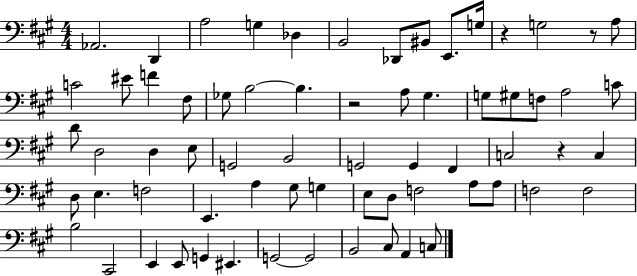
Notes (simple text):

Ab2/h. D2/q A3/h G3/q Db3/q B2/h Db2/e B#2/e E2/e. G3/s R/q G3/h R/e A3/e C4/h E#4/e F4/q F#3/e Gb3/e B3/h B3/q. R/h A3/e G#3/q. G3/e G#3/e F3/e A3/h C4/e D4/e D3/h D3/q E3/e G2/h B2/h G2/h G2/q F#2/q C3/h R/q C3/q D3/e E3/q. F3/h E2/q. A3/q G#3/e G3/q E3/e D3/e F3/h A3/e A3/e F3/h F3/h B3/h C#2/h E2/q E2/e G2/q E#2/q. G2/h G2/h B2/h C#3/e A2/q C3/e